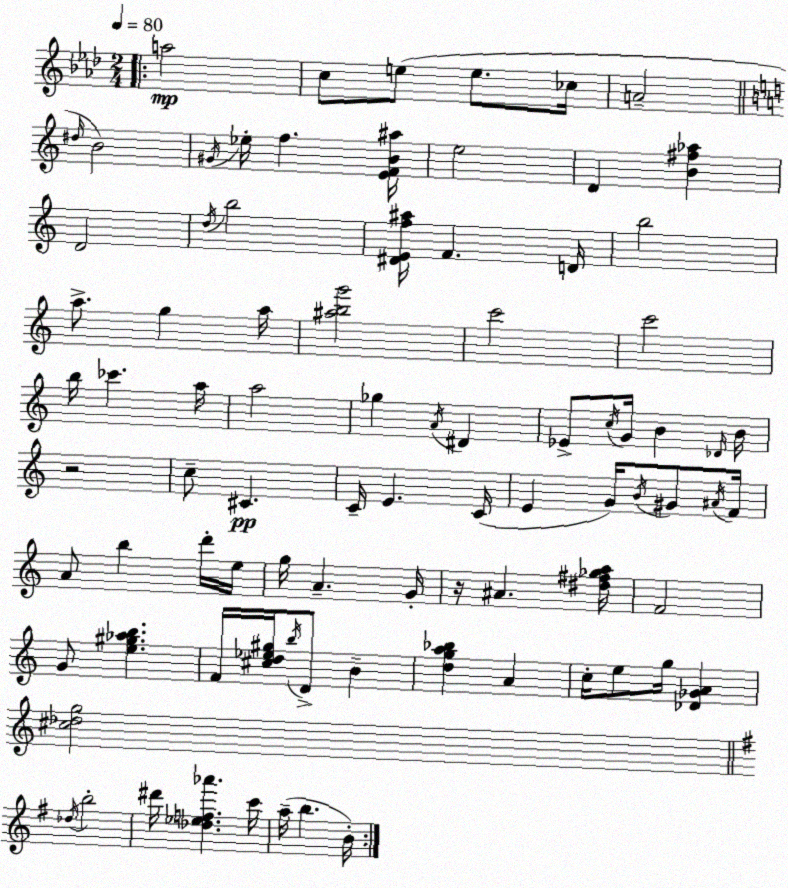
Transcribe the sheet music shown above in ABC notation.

X:1
T:
M:2/4
L:1/8
Q:1/4=80
K:Fm
|: !mp!=a4 | c (=e =e3/2 _c/2 | !tenuto!=A4 ||
K:C
{^d/2} B4) | {/^G/2} ._e/2 f3 [=EFB^a]/2 | e4 | D2 [B^f_a]2 |
D4 | {/d/2} b4 | [^DEf^a]/2 F3 =D/2 | b4 |
!accent!a3/2 g2 a/2 | [^abg']4 | c'4 | c'4 |
b/2 _c'3 a/2 | a4 | _g2 {/A/2} ^D2 | !accent!_E {/c/2} G/2 B2 {_D/2} B/2 |
z4 | !tenuto!c !pp!^C3 | !tenuto!C/2 E3 (C/2 | E2 G/2) {/B/2} ^G {/^A/2} F/2 |
A b2 .d'/2 e/2 | g/2 !tenuto!A3 .G/2 | z/2 ^A3 [^d^f_g=a]/2 | F4 |
G [e^g_ab]3 | F/2 [^cd_e^g]/2 {/b/2} !accent!D !tenuto!B2 | [dga_b]2 A2 | .c/2 e g/2 [_D_GA]2 |
[^c_dg]4 ||
K:Em
{/_d/2} .b4 | ^d'/2 [_d_e=f_a']3 c'/2 | (!tenuto!a/2 b3 .B/2) :|